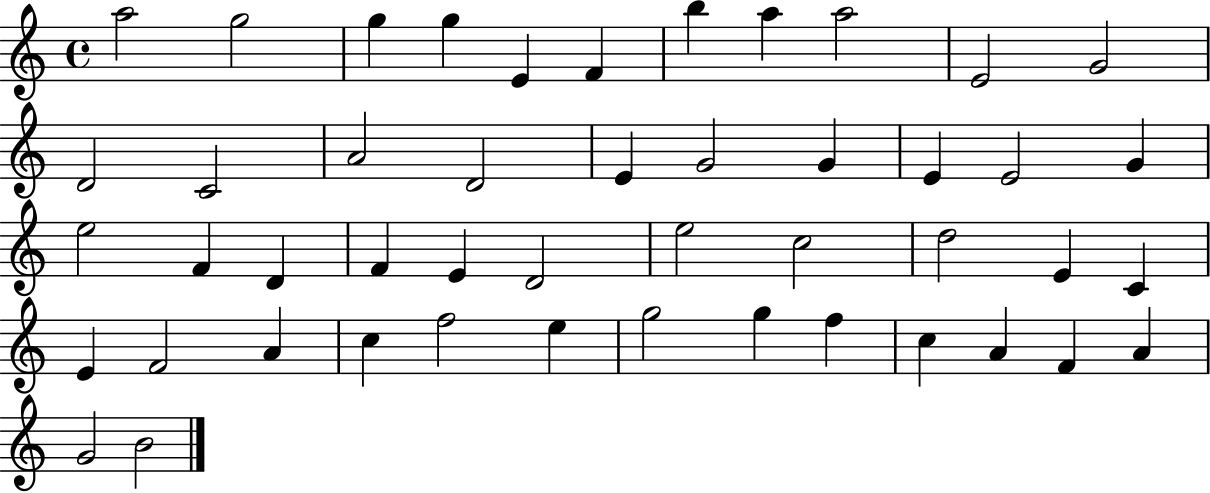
A5/h G5/h G5/q G5/q E4/q F4/q B5/q A5/q A5/h E4/h G4/h D4/h C4/h A4/h D4/h E4/q G4/h G4/q E4/q E4/h G4/q E5/h F4/q D4/q F4/q E4/q D4/h E5/h C5/h D5/h E4/q C4/q E4/q F4/h A4/q C5/q F5/h E5/q G5/h G5/q F5/q C5/q A4/q F4/q A4/q G4/h B4/h